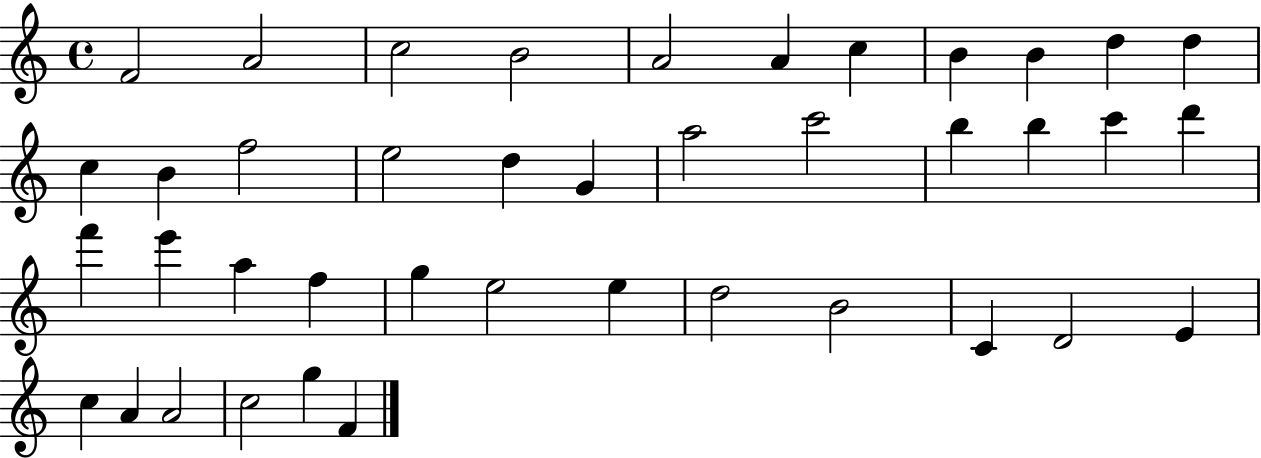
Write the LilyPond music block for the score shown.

{
  \clef treble
  \time 4/4
  \defaultTimeSignature
  \key c \major
  f'2 a'2 | c''2 b'2 | a'2 a'4 c''4 | b'4 b'4 d''4 d''4 | \break c''4 b'4 f''2 | e''2 d''4 g'4 | a''2 c'''2 | b''4 b''4 c'''4 d'''4 | \break f'''4 e'''4 a''4 f''4 | g''4 e''2 e''4 | d''2 b'2 | c'4 d'2 e'4 | \break c''4 a'4 a'2 | c''2 g''4 f'4 | \bar "|."
}